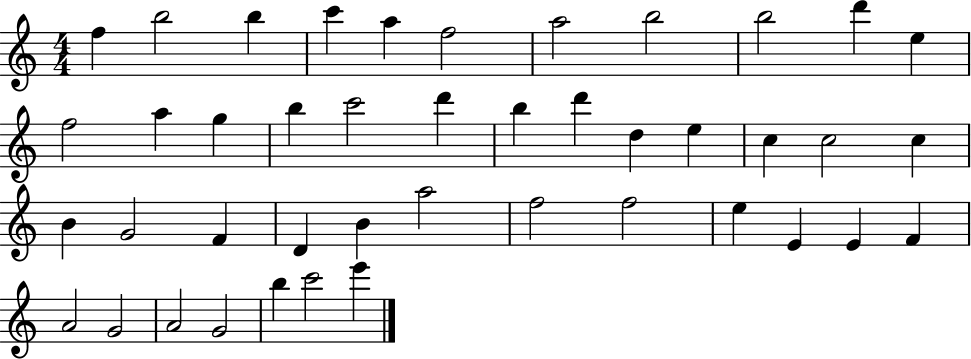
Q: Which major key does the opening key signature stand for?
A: C major